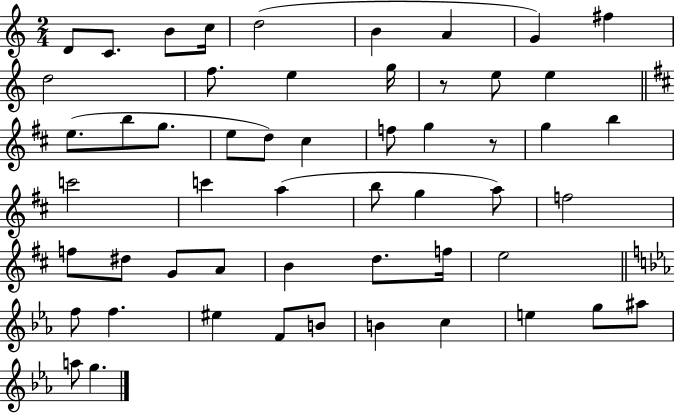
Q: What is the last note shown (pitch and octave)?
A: G5